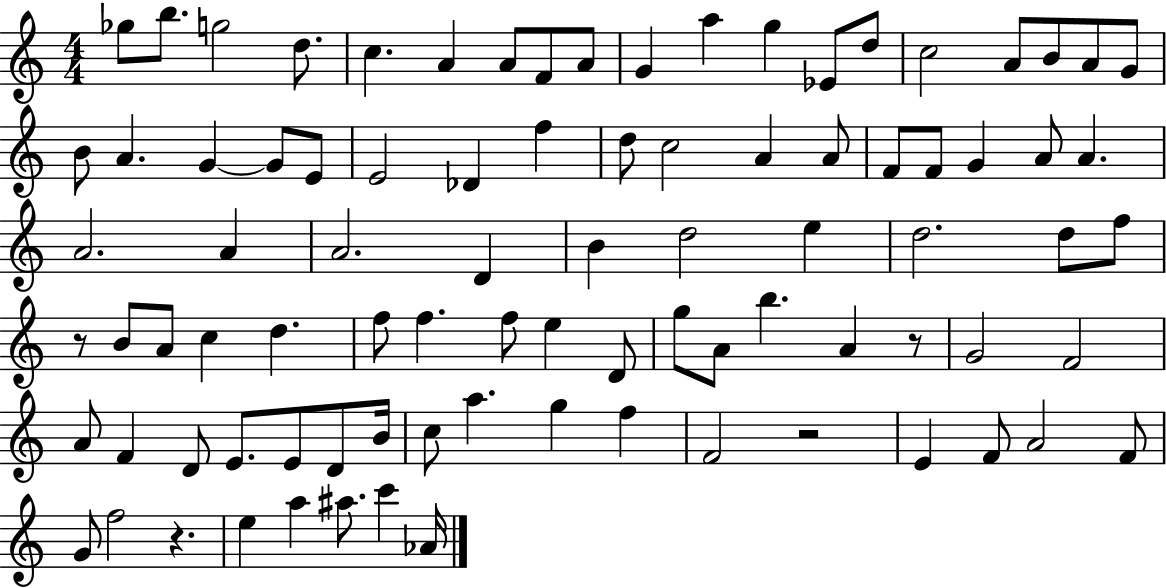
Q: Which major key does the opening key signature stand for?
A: C major